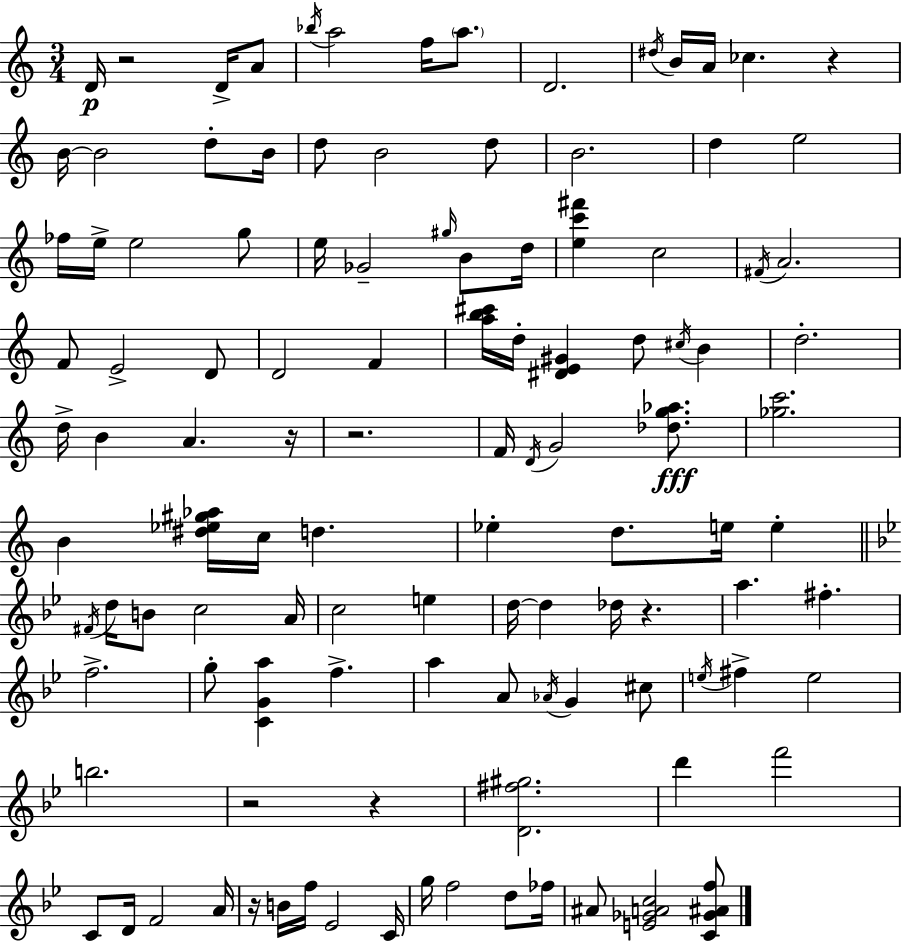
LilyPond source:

{
  \clef treble
  \numericTimeSignature
  \time 3/4
  \key c \major
  d'16\p r2 d'16-> a'8 | \acciaccatura { bes''16 } a''2 f''16 \parenthesize a''8. | d'2. | \acciaccatura { dis''16 } b'16 a'16 ces''4. r4 | \break b'16~ b'2 d''8-. b'16 | d''8 b'2 d''8 | b'2. | d''4 e''2 | \break fes''16 e''16-> e''2 g''8 | e''16 ges'2-- \grace { gis''16 } b'8 d''16 | <e'' c''' fis'''>4 c''2 | \acciaccatura { fis'16 } a'2. | \break f'8 e'2-> d'8 | d'2 f'4 | <a'' b'' cis'''>16 d''16-. <dis' e' gis'>4 d''8 \acciaccatura { cis''16 } b'4 | d''2.-. | \break d''16-> b'4 a'4. r16 | r2. | f'16 \acciaccatura { d'16 } g'2 <des'' g'' aes''>8.\fff | <ges'' c'''>2. | \break b'4 <dis'' ees'' gis'' aes''>16 c''16 d''4. | ees''4-. d''8. e''16 e''4-. | \bar "||" \break \key bes \major \acciaccatura { fis'16 } d''16 b'8 c''2 a'16 | c''2 e''4 | d''16~ d''4 des''16 r4. | a''4. fis''4.-. | \break f''2.-> | g''8-. <c' g' a''>4 f''4.-> | a''4 a'8 \acciaccatura { aes'16 } g'4 cis''8 | \acciaccatura { e''16 } fis''4-> e''2 | \break b''2. | r2 r4 | <d' fis'' gis''>2. | d'''4 f'''2 | \break c'8 d'16 f'2 a'16 | r16 b'16 f''16 ees'2 c'16 | g''16 f''2 d''8 fes''16 | ais'8 <e' ges' a' c''>2 <c' ges' ais' f''>8 | \break \bar "|."
}